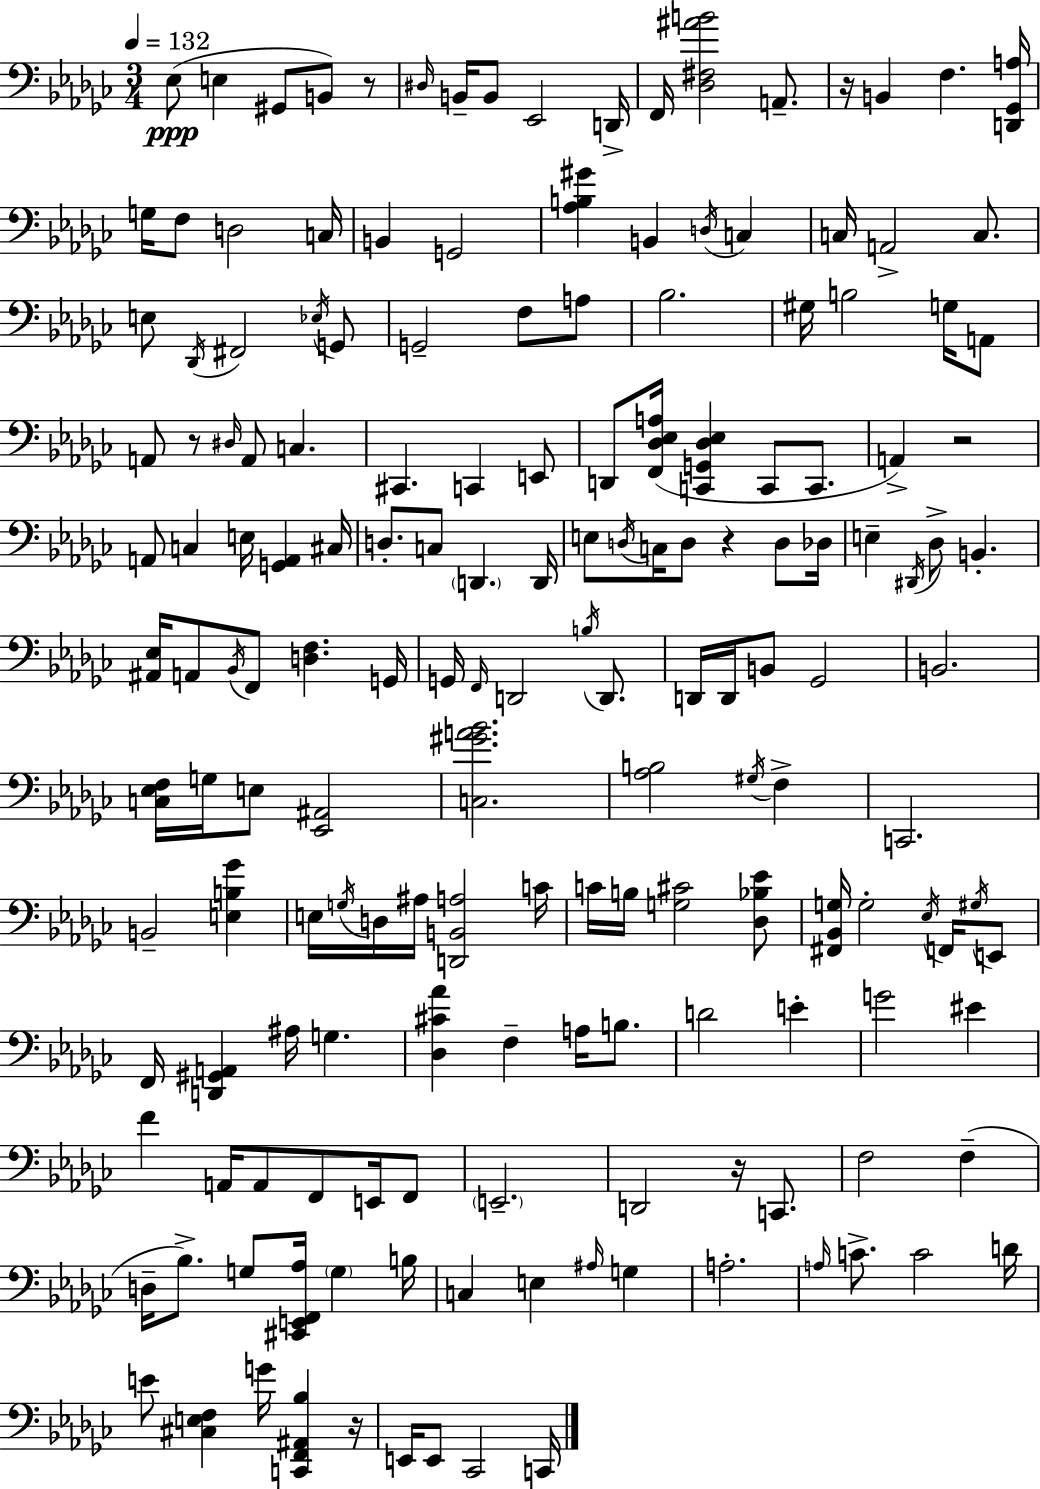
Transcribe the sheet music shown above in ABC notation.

X:1
T:
M:3/4
L:1/8
Q:1/4=132
K:Ebm clef=bass
(!ppp!E, =E,2 ^G,, =B,,) z | {^D,/2} !tenuto!=B,,/2 =B,, E,,4 !accent!=D,,/2 | F,,/2 [D,^F,^A=B]4 !tenuto!=A,,3/2 | z/2 =B,,2 F,3 [=D,,G,,=A,]/2 |
=G,/2 F, =D,4 =C,/2 | =B,,2 =G,,4 | [A,=B,^G]2 =B,,2 {/=D,/2} =C,2 | =C,/2 !accent!=A,,4 =C,3/2 |
=E, {/D,,/2} ^F,,4 {/_E,/2} =G,, | !tenuto!=G,,4 F, =A, | B,6 | ^G,/2 =B,4 =G,/2 =A,, |
=A,, z {^D,/2} =A,, =C,3 | ^C,,3 =C,,2 =E,, | =D,, ([F,,_D,E,=A,]/2 [=C,,=G,,_D,E,]2 =C,, =C,,3/2 | !accent!=A,,2) z4 |
=A,, =C,2 =E,/2 [=G,,=A,,]2 ^C,/2 | .=D,3/2 =C, =D,,3 =D,,/2 | =E, {/=D,/2} =C,/2 =D, z2 =D, _D,/2 | !tenuto!=E,2 {/^D,,/2} !accent!_D, .=B,,3 |
[^A,,E,]/2 =A,, {/B,,/2} F,, [=D,F,]3 =G,,/2 | =G,,/2 {F,,/2} =D,,4 {/=B,/2} =D,,3/2 | =D,,/2 =D,,/2 =B,, G,,4 | =B,,6 |
[=C,E,F,]/2 =G,/2 =E, [_E,,^A,,]4 | [=C,^G=AB]6 | [A,=B,]4 {/^G,/2} !accent!F,2 | =C,,6 |
!tenuto!=B,,4 [=E,=B,G]2 | =E,/2 {/=G,/2} =D,/2 ^A,/2 [=D,,=B,,=A,]4 =C/2 | =C/2 =B,/2 [=G,^C]4 [D,_B,E] | [^F,,B,,=G,]/2 .=G,4 {/E,/2} =F,,/2 {/^G,/2} =E,, |
F,,/2 [=D,,^G,,=A,,]2 ^A,/2 =G,3 | [D,^CA]2 !tenuto!F,2 =A,/2 =B,3/2 | =D4 .=E2 | =G4 ^E2 |
F2 =A,,/2 =A,, F,, =E,,/2 F,, | !tenuto!=E,,6 | =D,,4 z/2 =C,,3/2 | F,4 (!tenuto!F,2 |
!tenuto!=D,/2 !accent!B,3/2) =G, [^C,,=E,,F,,A,]/2 =G,2 =B,/2 | =C,2 =E,2 {^A,/2} =G,2 | .=A,6 | {=A,/2} !accent!=C3/2 =C4 =D/2 |
=E [^C,=E,F,]2 =G/2 [=C,,F,,^A,,B,]2 z/2 | =E,,/2 =E,, C,,4 =C,,/2 |]